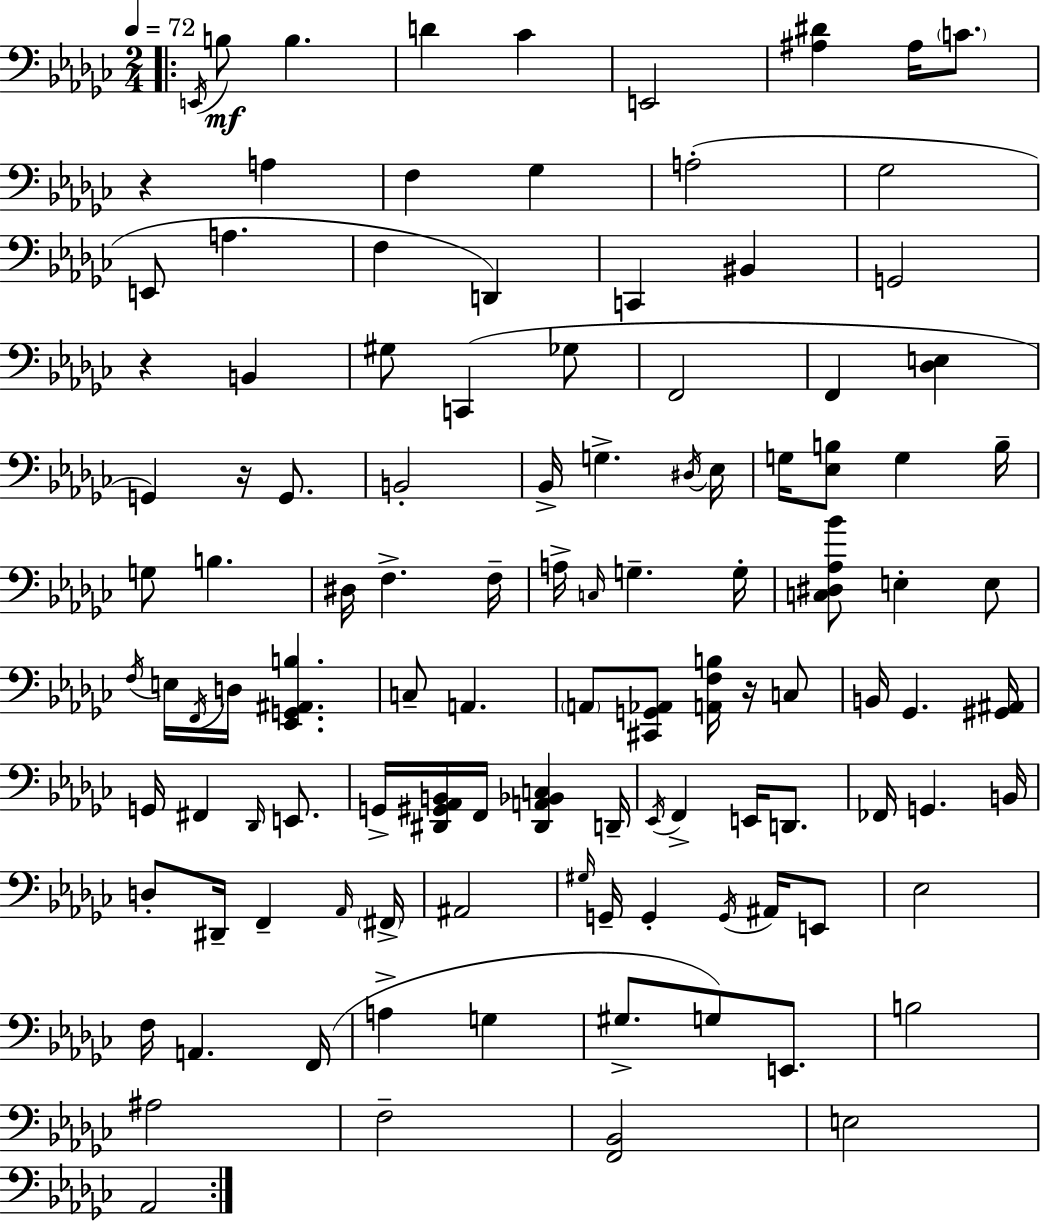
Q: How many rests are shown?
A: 4